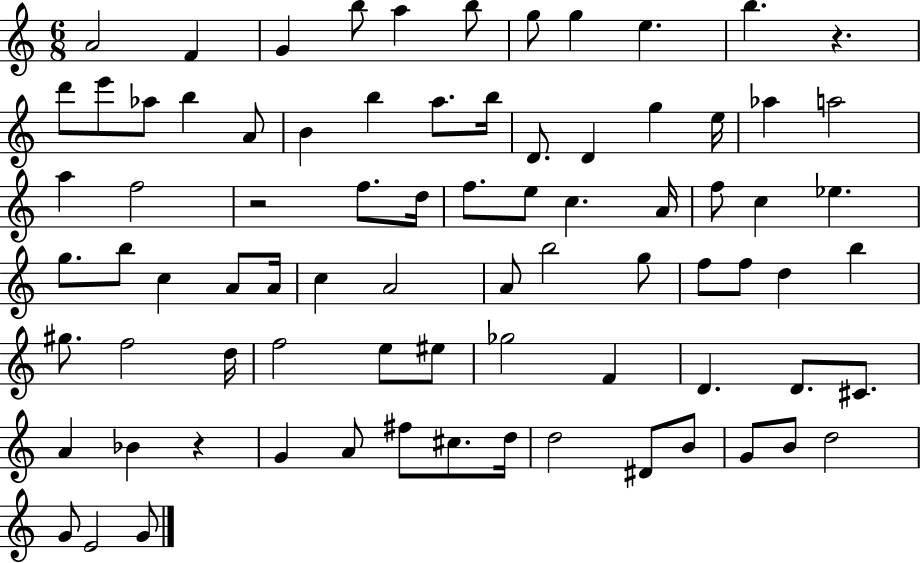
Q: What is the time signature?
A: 6/8